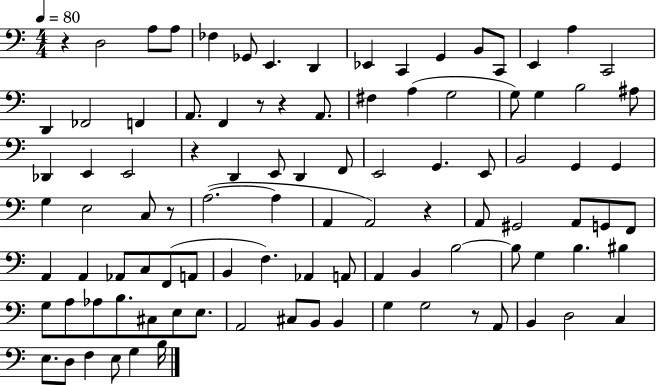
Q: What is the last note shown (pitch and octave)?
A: B3